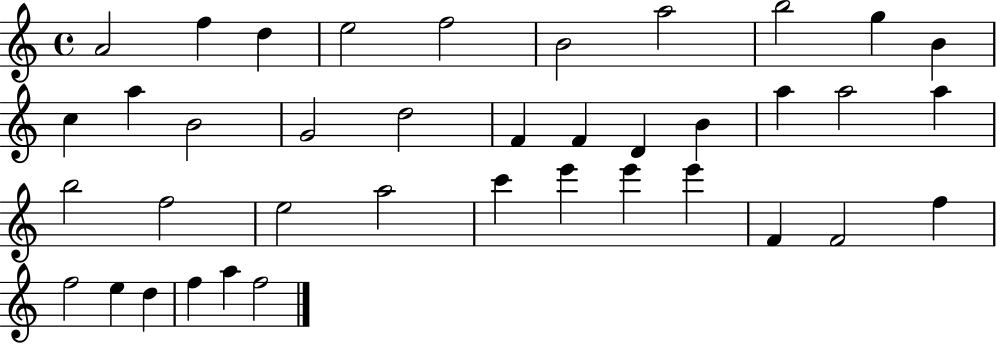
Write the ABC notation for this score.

X:1
T:
M:C
L:1/8
K:C
A4 f2 d2 | e4 f4 | B4 a4 | b4 g2 B2 |
c2 a2 B4 | G4 d4 | F2 F2 D2 B2 | a2 a4 a2 |
b4 f4 | e4 a4 | c'2 e'2 e'2 e'2 | F2 F4 f2 |
f4 e2 d2 | f2 a2 f4 |]